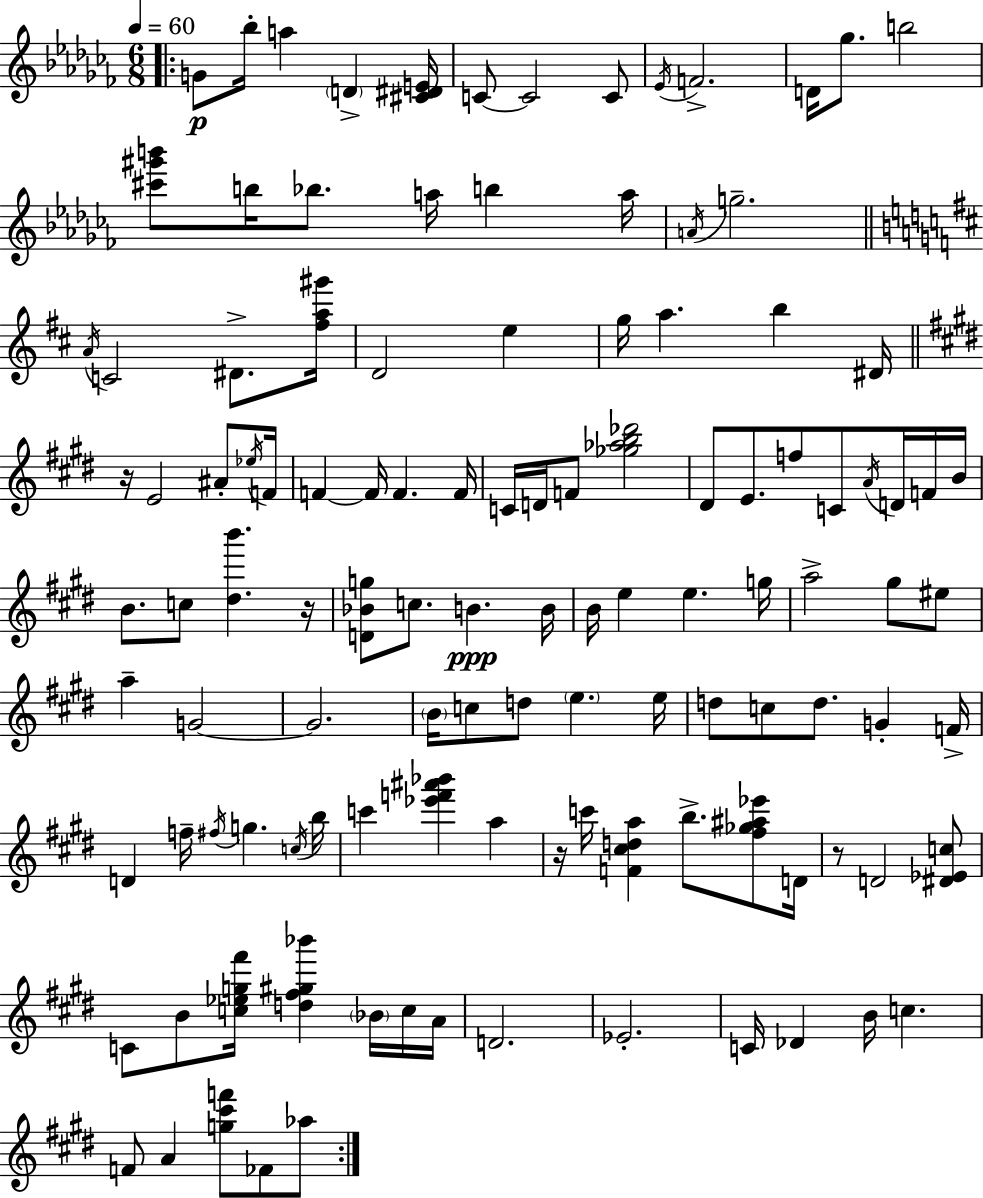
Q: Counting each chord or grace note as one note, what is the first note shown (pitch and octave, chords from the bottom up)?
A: G4